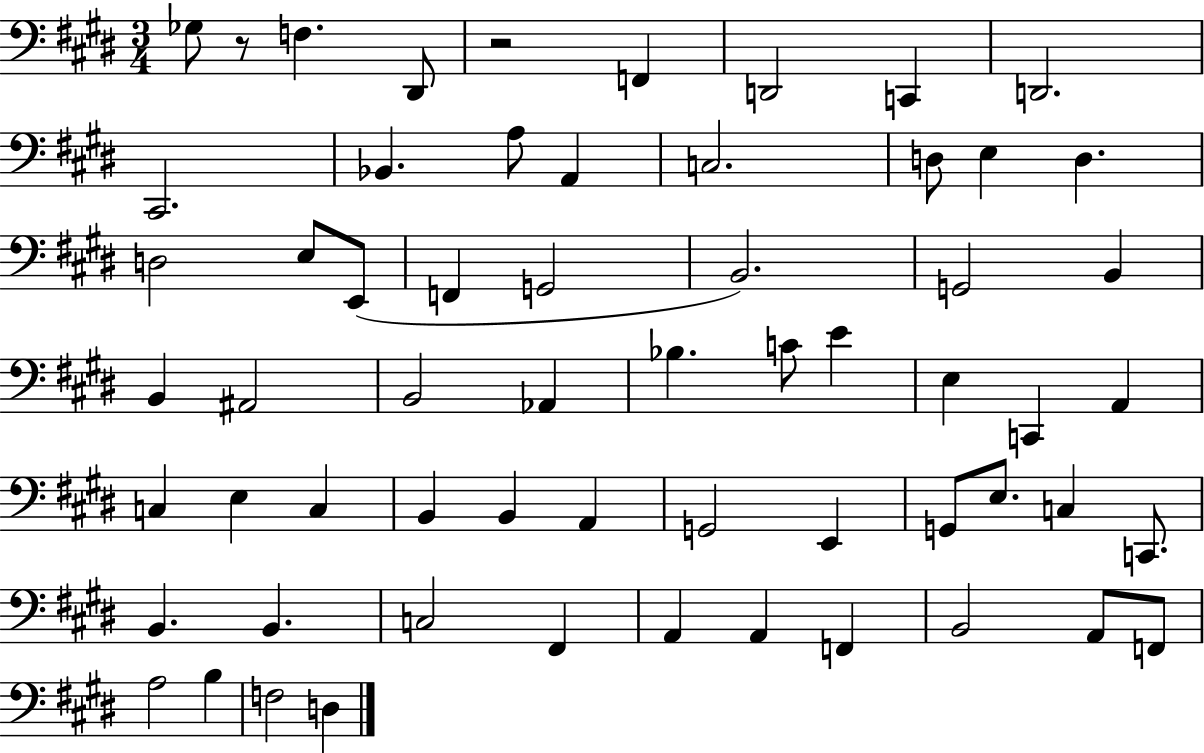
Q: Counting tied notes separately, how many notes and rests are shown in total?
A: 61